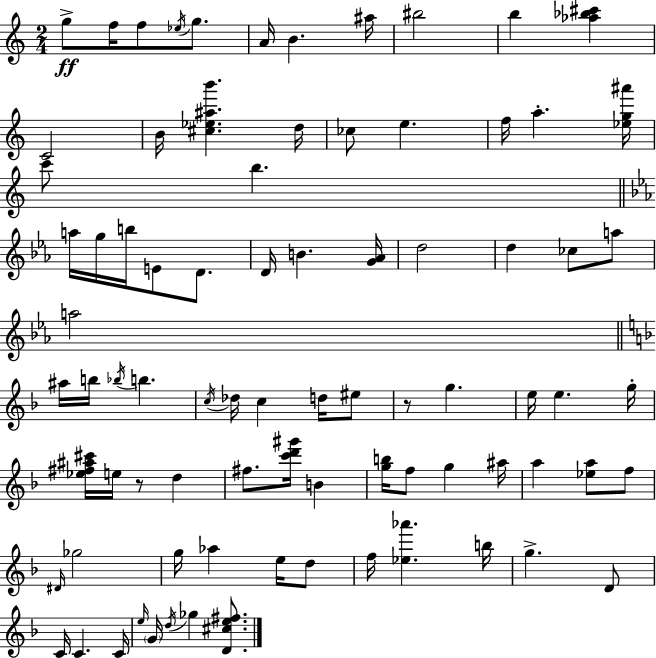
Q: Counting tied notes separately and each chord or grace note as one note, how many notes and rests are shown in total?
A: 82